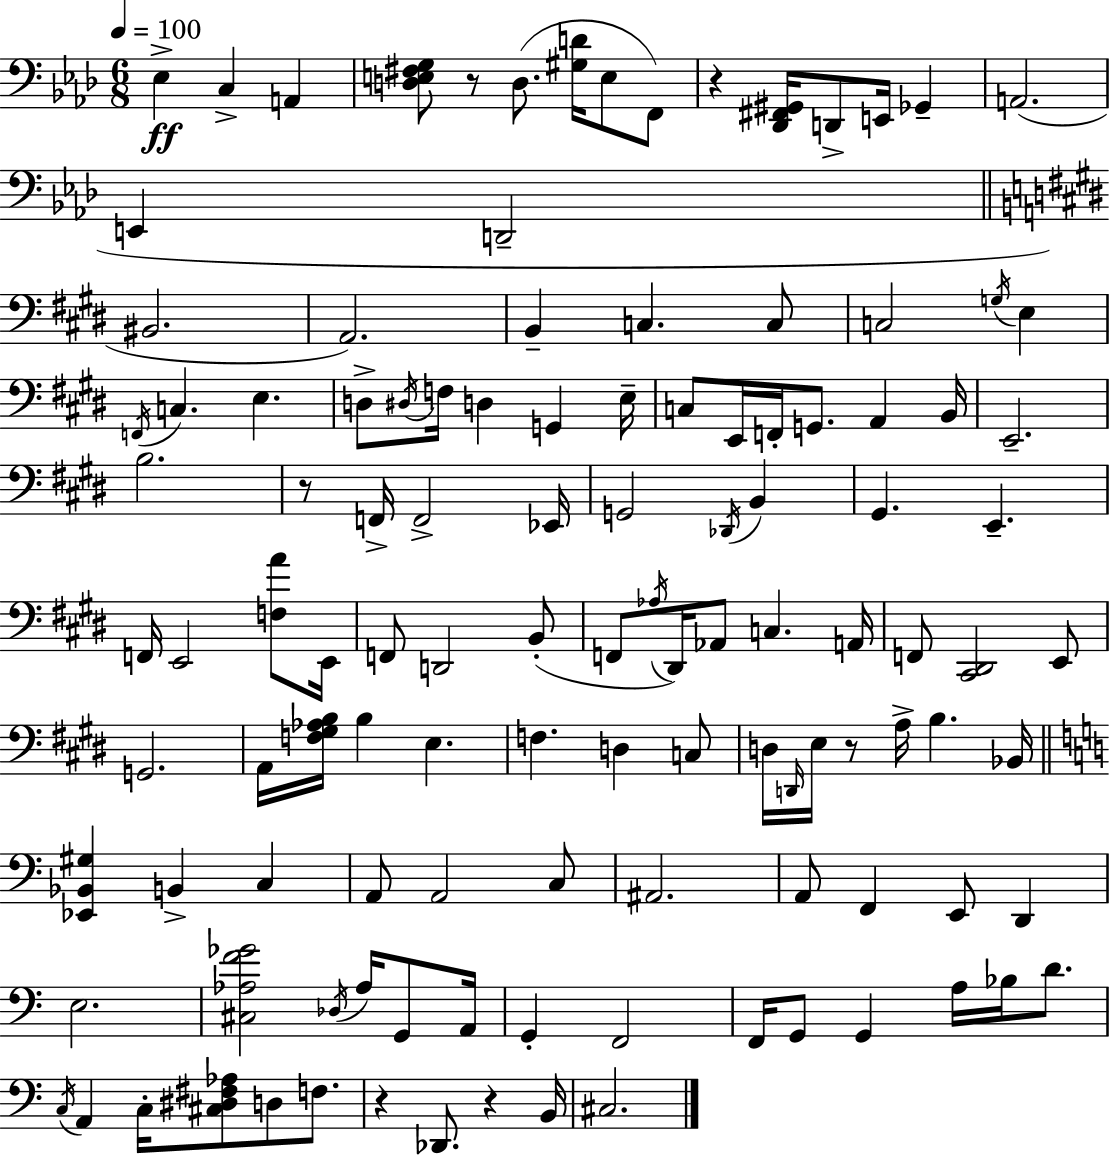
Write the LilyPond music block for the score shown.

{
  \clef bass
  \numericTimeSignature
  \time 6/8
  \key aes \major
  \tempo 4 = 100
  ees4->\ff c4-> a,4 | <d e fis g>8 r8 d8.( <gis d'>16 e8 f,8) | r4 <des, fis, gis,>16 d,8-> e,16 ges,4-- | a,2.( | \break e,4 d,2-- | \bar "||" \break \key e \major bis,2. | a,2.) | b,4-- c4. c8 | c2 \acciaccatura { g16 } e4 | \break \acciaccatura { f,16 } c4. e4. | d8-> \acciaccatura { dis16 } f16 d4 g,4 e16-- | c8 e,16 f,16-. g,8. a,4 b,16 | e,2.-- | \break b2. | r8 f,16-> f,2-> ees,16 | g,2 \acciaccatura { des,16 } b,4 | gis,4. e,4.-- | \break f,16 e,2 <f a'>8 e,16 | f,8 d,2 b,8-.( | f,8 \acciaccatura { aes16 } dis,16) aes,8 c4. a,16 | f,8 <cis, dis,>2 e,8 | \break g,2. | a,16 <f gis aes b>16 b4 e4. | f4. d4 c8 | d16 \grace { d,16 } e16 r8 a16-> b4. bes,16 | \break \bar "||" \break \key c \major <ees, bes, gis>4 b,4-> c4 | a,8 a,2 c8 | ais,2. | a,8 f,4 e,8 d,4 | \break e2. | <cis aes f' ges'>2 \acciaccatura { des16 } aes16 g,8 a,16 | g,4-. f,2 | f,16 g,8 g,4 a16 bes16 d'8. | \break \acciaccatura { c16 } a,4 c16-. <cis dis fis aes>8 d8 f8. | r4 des,8. r4 b,16 | cis2. | \bar "|."
}